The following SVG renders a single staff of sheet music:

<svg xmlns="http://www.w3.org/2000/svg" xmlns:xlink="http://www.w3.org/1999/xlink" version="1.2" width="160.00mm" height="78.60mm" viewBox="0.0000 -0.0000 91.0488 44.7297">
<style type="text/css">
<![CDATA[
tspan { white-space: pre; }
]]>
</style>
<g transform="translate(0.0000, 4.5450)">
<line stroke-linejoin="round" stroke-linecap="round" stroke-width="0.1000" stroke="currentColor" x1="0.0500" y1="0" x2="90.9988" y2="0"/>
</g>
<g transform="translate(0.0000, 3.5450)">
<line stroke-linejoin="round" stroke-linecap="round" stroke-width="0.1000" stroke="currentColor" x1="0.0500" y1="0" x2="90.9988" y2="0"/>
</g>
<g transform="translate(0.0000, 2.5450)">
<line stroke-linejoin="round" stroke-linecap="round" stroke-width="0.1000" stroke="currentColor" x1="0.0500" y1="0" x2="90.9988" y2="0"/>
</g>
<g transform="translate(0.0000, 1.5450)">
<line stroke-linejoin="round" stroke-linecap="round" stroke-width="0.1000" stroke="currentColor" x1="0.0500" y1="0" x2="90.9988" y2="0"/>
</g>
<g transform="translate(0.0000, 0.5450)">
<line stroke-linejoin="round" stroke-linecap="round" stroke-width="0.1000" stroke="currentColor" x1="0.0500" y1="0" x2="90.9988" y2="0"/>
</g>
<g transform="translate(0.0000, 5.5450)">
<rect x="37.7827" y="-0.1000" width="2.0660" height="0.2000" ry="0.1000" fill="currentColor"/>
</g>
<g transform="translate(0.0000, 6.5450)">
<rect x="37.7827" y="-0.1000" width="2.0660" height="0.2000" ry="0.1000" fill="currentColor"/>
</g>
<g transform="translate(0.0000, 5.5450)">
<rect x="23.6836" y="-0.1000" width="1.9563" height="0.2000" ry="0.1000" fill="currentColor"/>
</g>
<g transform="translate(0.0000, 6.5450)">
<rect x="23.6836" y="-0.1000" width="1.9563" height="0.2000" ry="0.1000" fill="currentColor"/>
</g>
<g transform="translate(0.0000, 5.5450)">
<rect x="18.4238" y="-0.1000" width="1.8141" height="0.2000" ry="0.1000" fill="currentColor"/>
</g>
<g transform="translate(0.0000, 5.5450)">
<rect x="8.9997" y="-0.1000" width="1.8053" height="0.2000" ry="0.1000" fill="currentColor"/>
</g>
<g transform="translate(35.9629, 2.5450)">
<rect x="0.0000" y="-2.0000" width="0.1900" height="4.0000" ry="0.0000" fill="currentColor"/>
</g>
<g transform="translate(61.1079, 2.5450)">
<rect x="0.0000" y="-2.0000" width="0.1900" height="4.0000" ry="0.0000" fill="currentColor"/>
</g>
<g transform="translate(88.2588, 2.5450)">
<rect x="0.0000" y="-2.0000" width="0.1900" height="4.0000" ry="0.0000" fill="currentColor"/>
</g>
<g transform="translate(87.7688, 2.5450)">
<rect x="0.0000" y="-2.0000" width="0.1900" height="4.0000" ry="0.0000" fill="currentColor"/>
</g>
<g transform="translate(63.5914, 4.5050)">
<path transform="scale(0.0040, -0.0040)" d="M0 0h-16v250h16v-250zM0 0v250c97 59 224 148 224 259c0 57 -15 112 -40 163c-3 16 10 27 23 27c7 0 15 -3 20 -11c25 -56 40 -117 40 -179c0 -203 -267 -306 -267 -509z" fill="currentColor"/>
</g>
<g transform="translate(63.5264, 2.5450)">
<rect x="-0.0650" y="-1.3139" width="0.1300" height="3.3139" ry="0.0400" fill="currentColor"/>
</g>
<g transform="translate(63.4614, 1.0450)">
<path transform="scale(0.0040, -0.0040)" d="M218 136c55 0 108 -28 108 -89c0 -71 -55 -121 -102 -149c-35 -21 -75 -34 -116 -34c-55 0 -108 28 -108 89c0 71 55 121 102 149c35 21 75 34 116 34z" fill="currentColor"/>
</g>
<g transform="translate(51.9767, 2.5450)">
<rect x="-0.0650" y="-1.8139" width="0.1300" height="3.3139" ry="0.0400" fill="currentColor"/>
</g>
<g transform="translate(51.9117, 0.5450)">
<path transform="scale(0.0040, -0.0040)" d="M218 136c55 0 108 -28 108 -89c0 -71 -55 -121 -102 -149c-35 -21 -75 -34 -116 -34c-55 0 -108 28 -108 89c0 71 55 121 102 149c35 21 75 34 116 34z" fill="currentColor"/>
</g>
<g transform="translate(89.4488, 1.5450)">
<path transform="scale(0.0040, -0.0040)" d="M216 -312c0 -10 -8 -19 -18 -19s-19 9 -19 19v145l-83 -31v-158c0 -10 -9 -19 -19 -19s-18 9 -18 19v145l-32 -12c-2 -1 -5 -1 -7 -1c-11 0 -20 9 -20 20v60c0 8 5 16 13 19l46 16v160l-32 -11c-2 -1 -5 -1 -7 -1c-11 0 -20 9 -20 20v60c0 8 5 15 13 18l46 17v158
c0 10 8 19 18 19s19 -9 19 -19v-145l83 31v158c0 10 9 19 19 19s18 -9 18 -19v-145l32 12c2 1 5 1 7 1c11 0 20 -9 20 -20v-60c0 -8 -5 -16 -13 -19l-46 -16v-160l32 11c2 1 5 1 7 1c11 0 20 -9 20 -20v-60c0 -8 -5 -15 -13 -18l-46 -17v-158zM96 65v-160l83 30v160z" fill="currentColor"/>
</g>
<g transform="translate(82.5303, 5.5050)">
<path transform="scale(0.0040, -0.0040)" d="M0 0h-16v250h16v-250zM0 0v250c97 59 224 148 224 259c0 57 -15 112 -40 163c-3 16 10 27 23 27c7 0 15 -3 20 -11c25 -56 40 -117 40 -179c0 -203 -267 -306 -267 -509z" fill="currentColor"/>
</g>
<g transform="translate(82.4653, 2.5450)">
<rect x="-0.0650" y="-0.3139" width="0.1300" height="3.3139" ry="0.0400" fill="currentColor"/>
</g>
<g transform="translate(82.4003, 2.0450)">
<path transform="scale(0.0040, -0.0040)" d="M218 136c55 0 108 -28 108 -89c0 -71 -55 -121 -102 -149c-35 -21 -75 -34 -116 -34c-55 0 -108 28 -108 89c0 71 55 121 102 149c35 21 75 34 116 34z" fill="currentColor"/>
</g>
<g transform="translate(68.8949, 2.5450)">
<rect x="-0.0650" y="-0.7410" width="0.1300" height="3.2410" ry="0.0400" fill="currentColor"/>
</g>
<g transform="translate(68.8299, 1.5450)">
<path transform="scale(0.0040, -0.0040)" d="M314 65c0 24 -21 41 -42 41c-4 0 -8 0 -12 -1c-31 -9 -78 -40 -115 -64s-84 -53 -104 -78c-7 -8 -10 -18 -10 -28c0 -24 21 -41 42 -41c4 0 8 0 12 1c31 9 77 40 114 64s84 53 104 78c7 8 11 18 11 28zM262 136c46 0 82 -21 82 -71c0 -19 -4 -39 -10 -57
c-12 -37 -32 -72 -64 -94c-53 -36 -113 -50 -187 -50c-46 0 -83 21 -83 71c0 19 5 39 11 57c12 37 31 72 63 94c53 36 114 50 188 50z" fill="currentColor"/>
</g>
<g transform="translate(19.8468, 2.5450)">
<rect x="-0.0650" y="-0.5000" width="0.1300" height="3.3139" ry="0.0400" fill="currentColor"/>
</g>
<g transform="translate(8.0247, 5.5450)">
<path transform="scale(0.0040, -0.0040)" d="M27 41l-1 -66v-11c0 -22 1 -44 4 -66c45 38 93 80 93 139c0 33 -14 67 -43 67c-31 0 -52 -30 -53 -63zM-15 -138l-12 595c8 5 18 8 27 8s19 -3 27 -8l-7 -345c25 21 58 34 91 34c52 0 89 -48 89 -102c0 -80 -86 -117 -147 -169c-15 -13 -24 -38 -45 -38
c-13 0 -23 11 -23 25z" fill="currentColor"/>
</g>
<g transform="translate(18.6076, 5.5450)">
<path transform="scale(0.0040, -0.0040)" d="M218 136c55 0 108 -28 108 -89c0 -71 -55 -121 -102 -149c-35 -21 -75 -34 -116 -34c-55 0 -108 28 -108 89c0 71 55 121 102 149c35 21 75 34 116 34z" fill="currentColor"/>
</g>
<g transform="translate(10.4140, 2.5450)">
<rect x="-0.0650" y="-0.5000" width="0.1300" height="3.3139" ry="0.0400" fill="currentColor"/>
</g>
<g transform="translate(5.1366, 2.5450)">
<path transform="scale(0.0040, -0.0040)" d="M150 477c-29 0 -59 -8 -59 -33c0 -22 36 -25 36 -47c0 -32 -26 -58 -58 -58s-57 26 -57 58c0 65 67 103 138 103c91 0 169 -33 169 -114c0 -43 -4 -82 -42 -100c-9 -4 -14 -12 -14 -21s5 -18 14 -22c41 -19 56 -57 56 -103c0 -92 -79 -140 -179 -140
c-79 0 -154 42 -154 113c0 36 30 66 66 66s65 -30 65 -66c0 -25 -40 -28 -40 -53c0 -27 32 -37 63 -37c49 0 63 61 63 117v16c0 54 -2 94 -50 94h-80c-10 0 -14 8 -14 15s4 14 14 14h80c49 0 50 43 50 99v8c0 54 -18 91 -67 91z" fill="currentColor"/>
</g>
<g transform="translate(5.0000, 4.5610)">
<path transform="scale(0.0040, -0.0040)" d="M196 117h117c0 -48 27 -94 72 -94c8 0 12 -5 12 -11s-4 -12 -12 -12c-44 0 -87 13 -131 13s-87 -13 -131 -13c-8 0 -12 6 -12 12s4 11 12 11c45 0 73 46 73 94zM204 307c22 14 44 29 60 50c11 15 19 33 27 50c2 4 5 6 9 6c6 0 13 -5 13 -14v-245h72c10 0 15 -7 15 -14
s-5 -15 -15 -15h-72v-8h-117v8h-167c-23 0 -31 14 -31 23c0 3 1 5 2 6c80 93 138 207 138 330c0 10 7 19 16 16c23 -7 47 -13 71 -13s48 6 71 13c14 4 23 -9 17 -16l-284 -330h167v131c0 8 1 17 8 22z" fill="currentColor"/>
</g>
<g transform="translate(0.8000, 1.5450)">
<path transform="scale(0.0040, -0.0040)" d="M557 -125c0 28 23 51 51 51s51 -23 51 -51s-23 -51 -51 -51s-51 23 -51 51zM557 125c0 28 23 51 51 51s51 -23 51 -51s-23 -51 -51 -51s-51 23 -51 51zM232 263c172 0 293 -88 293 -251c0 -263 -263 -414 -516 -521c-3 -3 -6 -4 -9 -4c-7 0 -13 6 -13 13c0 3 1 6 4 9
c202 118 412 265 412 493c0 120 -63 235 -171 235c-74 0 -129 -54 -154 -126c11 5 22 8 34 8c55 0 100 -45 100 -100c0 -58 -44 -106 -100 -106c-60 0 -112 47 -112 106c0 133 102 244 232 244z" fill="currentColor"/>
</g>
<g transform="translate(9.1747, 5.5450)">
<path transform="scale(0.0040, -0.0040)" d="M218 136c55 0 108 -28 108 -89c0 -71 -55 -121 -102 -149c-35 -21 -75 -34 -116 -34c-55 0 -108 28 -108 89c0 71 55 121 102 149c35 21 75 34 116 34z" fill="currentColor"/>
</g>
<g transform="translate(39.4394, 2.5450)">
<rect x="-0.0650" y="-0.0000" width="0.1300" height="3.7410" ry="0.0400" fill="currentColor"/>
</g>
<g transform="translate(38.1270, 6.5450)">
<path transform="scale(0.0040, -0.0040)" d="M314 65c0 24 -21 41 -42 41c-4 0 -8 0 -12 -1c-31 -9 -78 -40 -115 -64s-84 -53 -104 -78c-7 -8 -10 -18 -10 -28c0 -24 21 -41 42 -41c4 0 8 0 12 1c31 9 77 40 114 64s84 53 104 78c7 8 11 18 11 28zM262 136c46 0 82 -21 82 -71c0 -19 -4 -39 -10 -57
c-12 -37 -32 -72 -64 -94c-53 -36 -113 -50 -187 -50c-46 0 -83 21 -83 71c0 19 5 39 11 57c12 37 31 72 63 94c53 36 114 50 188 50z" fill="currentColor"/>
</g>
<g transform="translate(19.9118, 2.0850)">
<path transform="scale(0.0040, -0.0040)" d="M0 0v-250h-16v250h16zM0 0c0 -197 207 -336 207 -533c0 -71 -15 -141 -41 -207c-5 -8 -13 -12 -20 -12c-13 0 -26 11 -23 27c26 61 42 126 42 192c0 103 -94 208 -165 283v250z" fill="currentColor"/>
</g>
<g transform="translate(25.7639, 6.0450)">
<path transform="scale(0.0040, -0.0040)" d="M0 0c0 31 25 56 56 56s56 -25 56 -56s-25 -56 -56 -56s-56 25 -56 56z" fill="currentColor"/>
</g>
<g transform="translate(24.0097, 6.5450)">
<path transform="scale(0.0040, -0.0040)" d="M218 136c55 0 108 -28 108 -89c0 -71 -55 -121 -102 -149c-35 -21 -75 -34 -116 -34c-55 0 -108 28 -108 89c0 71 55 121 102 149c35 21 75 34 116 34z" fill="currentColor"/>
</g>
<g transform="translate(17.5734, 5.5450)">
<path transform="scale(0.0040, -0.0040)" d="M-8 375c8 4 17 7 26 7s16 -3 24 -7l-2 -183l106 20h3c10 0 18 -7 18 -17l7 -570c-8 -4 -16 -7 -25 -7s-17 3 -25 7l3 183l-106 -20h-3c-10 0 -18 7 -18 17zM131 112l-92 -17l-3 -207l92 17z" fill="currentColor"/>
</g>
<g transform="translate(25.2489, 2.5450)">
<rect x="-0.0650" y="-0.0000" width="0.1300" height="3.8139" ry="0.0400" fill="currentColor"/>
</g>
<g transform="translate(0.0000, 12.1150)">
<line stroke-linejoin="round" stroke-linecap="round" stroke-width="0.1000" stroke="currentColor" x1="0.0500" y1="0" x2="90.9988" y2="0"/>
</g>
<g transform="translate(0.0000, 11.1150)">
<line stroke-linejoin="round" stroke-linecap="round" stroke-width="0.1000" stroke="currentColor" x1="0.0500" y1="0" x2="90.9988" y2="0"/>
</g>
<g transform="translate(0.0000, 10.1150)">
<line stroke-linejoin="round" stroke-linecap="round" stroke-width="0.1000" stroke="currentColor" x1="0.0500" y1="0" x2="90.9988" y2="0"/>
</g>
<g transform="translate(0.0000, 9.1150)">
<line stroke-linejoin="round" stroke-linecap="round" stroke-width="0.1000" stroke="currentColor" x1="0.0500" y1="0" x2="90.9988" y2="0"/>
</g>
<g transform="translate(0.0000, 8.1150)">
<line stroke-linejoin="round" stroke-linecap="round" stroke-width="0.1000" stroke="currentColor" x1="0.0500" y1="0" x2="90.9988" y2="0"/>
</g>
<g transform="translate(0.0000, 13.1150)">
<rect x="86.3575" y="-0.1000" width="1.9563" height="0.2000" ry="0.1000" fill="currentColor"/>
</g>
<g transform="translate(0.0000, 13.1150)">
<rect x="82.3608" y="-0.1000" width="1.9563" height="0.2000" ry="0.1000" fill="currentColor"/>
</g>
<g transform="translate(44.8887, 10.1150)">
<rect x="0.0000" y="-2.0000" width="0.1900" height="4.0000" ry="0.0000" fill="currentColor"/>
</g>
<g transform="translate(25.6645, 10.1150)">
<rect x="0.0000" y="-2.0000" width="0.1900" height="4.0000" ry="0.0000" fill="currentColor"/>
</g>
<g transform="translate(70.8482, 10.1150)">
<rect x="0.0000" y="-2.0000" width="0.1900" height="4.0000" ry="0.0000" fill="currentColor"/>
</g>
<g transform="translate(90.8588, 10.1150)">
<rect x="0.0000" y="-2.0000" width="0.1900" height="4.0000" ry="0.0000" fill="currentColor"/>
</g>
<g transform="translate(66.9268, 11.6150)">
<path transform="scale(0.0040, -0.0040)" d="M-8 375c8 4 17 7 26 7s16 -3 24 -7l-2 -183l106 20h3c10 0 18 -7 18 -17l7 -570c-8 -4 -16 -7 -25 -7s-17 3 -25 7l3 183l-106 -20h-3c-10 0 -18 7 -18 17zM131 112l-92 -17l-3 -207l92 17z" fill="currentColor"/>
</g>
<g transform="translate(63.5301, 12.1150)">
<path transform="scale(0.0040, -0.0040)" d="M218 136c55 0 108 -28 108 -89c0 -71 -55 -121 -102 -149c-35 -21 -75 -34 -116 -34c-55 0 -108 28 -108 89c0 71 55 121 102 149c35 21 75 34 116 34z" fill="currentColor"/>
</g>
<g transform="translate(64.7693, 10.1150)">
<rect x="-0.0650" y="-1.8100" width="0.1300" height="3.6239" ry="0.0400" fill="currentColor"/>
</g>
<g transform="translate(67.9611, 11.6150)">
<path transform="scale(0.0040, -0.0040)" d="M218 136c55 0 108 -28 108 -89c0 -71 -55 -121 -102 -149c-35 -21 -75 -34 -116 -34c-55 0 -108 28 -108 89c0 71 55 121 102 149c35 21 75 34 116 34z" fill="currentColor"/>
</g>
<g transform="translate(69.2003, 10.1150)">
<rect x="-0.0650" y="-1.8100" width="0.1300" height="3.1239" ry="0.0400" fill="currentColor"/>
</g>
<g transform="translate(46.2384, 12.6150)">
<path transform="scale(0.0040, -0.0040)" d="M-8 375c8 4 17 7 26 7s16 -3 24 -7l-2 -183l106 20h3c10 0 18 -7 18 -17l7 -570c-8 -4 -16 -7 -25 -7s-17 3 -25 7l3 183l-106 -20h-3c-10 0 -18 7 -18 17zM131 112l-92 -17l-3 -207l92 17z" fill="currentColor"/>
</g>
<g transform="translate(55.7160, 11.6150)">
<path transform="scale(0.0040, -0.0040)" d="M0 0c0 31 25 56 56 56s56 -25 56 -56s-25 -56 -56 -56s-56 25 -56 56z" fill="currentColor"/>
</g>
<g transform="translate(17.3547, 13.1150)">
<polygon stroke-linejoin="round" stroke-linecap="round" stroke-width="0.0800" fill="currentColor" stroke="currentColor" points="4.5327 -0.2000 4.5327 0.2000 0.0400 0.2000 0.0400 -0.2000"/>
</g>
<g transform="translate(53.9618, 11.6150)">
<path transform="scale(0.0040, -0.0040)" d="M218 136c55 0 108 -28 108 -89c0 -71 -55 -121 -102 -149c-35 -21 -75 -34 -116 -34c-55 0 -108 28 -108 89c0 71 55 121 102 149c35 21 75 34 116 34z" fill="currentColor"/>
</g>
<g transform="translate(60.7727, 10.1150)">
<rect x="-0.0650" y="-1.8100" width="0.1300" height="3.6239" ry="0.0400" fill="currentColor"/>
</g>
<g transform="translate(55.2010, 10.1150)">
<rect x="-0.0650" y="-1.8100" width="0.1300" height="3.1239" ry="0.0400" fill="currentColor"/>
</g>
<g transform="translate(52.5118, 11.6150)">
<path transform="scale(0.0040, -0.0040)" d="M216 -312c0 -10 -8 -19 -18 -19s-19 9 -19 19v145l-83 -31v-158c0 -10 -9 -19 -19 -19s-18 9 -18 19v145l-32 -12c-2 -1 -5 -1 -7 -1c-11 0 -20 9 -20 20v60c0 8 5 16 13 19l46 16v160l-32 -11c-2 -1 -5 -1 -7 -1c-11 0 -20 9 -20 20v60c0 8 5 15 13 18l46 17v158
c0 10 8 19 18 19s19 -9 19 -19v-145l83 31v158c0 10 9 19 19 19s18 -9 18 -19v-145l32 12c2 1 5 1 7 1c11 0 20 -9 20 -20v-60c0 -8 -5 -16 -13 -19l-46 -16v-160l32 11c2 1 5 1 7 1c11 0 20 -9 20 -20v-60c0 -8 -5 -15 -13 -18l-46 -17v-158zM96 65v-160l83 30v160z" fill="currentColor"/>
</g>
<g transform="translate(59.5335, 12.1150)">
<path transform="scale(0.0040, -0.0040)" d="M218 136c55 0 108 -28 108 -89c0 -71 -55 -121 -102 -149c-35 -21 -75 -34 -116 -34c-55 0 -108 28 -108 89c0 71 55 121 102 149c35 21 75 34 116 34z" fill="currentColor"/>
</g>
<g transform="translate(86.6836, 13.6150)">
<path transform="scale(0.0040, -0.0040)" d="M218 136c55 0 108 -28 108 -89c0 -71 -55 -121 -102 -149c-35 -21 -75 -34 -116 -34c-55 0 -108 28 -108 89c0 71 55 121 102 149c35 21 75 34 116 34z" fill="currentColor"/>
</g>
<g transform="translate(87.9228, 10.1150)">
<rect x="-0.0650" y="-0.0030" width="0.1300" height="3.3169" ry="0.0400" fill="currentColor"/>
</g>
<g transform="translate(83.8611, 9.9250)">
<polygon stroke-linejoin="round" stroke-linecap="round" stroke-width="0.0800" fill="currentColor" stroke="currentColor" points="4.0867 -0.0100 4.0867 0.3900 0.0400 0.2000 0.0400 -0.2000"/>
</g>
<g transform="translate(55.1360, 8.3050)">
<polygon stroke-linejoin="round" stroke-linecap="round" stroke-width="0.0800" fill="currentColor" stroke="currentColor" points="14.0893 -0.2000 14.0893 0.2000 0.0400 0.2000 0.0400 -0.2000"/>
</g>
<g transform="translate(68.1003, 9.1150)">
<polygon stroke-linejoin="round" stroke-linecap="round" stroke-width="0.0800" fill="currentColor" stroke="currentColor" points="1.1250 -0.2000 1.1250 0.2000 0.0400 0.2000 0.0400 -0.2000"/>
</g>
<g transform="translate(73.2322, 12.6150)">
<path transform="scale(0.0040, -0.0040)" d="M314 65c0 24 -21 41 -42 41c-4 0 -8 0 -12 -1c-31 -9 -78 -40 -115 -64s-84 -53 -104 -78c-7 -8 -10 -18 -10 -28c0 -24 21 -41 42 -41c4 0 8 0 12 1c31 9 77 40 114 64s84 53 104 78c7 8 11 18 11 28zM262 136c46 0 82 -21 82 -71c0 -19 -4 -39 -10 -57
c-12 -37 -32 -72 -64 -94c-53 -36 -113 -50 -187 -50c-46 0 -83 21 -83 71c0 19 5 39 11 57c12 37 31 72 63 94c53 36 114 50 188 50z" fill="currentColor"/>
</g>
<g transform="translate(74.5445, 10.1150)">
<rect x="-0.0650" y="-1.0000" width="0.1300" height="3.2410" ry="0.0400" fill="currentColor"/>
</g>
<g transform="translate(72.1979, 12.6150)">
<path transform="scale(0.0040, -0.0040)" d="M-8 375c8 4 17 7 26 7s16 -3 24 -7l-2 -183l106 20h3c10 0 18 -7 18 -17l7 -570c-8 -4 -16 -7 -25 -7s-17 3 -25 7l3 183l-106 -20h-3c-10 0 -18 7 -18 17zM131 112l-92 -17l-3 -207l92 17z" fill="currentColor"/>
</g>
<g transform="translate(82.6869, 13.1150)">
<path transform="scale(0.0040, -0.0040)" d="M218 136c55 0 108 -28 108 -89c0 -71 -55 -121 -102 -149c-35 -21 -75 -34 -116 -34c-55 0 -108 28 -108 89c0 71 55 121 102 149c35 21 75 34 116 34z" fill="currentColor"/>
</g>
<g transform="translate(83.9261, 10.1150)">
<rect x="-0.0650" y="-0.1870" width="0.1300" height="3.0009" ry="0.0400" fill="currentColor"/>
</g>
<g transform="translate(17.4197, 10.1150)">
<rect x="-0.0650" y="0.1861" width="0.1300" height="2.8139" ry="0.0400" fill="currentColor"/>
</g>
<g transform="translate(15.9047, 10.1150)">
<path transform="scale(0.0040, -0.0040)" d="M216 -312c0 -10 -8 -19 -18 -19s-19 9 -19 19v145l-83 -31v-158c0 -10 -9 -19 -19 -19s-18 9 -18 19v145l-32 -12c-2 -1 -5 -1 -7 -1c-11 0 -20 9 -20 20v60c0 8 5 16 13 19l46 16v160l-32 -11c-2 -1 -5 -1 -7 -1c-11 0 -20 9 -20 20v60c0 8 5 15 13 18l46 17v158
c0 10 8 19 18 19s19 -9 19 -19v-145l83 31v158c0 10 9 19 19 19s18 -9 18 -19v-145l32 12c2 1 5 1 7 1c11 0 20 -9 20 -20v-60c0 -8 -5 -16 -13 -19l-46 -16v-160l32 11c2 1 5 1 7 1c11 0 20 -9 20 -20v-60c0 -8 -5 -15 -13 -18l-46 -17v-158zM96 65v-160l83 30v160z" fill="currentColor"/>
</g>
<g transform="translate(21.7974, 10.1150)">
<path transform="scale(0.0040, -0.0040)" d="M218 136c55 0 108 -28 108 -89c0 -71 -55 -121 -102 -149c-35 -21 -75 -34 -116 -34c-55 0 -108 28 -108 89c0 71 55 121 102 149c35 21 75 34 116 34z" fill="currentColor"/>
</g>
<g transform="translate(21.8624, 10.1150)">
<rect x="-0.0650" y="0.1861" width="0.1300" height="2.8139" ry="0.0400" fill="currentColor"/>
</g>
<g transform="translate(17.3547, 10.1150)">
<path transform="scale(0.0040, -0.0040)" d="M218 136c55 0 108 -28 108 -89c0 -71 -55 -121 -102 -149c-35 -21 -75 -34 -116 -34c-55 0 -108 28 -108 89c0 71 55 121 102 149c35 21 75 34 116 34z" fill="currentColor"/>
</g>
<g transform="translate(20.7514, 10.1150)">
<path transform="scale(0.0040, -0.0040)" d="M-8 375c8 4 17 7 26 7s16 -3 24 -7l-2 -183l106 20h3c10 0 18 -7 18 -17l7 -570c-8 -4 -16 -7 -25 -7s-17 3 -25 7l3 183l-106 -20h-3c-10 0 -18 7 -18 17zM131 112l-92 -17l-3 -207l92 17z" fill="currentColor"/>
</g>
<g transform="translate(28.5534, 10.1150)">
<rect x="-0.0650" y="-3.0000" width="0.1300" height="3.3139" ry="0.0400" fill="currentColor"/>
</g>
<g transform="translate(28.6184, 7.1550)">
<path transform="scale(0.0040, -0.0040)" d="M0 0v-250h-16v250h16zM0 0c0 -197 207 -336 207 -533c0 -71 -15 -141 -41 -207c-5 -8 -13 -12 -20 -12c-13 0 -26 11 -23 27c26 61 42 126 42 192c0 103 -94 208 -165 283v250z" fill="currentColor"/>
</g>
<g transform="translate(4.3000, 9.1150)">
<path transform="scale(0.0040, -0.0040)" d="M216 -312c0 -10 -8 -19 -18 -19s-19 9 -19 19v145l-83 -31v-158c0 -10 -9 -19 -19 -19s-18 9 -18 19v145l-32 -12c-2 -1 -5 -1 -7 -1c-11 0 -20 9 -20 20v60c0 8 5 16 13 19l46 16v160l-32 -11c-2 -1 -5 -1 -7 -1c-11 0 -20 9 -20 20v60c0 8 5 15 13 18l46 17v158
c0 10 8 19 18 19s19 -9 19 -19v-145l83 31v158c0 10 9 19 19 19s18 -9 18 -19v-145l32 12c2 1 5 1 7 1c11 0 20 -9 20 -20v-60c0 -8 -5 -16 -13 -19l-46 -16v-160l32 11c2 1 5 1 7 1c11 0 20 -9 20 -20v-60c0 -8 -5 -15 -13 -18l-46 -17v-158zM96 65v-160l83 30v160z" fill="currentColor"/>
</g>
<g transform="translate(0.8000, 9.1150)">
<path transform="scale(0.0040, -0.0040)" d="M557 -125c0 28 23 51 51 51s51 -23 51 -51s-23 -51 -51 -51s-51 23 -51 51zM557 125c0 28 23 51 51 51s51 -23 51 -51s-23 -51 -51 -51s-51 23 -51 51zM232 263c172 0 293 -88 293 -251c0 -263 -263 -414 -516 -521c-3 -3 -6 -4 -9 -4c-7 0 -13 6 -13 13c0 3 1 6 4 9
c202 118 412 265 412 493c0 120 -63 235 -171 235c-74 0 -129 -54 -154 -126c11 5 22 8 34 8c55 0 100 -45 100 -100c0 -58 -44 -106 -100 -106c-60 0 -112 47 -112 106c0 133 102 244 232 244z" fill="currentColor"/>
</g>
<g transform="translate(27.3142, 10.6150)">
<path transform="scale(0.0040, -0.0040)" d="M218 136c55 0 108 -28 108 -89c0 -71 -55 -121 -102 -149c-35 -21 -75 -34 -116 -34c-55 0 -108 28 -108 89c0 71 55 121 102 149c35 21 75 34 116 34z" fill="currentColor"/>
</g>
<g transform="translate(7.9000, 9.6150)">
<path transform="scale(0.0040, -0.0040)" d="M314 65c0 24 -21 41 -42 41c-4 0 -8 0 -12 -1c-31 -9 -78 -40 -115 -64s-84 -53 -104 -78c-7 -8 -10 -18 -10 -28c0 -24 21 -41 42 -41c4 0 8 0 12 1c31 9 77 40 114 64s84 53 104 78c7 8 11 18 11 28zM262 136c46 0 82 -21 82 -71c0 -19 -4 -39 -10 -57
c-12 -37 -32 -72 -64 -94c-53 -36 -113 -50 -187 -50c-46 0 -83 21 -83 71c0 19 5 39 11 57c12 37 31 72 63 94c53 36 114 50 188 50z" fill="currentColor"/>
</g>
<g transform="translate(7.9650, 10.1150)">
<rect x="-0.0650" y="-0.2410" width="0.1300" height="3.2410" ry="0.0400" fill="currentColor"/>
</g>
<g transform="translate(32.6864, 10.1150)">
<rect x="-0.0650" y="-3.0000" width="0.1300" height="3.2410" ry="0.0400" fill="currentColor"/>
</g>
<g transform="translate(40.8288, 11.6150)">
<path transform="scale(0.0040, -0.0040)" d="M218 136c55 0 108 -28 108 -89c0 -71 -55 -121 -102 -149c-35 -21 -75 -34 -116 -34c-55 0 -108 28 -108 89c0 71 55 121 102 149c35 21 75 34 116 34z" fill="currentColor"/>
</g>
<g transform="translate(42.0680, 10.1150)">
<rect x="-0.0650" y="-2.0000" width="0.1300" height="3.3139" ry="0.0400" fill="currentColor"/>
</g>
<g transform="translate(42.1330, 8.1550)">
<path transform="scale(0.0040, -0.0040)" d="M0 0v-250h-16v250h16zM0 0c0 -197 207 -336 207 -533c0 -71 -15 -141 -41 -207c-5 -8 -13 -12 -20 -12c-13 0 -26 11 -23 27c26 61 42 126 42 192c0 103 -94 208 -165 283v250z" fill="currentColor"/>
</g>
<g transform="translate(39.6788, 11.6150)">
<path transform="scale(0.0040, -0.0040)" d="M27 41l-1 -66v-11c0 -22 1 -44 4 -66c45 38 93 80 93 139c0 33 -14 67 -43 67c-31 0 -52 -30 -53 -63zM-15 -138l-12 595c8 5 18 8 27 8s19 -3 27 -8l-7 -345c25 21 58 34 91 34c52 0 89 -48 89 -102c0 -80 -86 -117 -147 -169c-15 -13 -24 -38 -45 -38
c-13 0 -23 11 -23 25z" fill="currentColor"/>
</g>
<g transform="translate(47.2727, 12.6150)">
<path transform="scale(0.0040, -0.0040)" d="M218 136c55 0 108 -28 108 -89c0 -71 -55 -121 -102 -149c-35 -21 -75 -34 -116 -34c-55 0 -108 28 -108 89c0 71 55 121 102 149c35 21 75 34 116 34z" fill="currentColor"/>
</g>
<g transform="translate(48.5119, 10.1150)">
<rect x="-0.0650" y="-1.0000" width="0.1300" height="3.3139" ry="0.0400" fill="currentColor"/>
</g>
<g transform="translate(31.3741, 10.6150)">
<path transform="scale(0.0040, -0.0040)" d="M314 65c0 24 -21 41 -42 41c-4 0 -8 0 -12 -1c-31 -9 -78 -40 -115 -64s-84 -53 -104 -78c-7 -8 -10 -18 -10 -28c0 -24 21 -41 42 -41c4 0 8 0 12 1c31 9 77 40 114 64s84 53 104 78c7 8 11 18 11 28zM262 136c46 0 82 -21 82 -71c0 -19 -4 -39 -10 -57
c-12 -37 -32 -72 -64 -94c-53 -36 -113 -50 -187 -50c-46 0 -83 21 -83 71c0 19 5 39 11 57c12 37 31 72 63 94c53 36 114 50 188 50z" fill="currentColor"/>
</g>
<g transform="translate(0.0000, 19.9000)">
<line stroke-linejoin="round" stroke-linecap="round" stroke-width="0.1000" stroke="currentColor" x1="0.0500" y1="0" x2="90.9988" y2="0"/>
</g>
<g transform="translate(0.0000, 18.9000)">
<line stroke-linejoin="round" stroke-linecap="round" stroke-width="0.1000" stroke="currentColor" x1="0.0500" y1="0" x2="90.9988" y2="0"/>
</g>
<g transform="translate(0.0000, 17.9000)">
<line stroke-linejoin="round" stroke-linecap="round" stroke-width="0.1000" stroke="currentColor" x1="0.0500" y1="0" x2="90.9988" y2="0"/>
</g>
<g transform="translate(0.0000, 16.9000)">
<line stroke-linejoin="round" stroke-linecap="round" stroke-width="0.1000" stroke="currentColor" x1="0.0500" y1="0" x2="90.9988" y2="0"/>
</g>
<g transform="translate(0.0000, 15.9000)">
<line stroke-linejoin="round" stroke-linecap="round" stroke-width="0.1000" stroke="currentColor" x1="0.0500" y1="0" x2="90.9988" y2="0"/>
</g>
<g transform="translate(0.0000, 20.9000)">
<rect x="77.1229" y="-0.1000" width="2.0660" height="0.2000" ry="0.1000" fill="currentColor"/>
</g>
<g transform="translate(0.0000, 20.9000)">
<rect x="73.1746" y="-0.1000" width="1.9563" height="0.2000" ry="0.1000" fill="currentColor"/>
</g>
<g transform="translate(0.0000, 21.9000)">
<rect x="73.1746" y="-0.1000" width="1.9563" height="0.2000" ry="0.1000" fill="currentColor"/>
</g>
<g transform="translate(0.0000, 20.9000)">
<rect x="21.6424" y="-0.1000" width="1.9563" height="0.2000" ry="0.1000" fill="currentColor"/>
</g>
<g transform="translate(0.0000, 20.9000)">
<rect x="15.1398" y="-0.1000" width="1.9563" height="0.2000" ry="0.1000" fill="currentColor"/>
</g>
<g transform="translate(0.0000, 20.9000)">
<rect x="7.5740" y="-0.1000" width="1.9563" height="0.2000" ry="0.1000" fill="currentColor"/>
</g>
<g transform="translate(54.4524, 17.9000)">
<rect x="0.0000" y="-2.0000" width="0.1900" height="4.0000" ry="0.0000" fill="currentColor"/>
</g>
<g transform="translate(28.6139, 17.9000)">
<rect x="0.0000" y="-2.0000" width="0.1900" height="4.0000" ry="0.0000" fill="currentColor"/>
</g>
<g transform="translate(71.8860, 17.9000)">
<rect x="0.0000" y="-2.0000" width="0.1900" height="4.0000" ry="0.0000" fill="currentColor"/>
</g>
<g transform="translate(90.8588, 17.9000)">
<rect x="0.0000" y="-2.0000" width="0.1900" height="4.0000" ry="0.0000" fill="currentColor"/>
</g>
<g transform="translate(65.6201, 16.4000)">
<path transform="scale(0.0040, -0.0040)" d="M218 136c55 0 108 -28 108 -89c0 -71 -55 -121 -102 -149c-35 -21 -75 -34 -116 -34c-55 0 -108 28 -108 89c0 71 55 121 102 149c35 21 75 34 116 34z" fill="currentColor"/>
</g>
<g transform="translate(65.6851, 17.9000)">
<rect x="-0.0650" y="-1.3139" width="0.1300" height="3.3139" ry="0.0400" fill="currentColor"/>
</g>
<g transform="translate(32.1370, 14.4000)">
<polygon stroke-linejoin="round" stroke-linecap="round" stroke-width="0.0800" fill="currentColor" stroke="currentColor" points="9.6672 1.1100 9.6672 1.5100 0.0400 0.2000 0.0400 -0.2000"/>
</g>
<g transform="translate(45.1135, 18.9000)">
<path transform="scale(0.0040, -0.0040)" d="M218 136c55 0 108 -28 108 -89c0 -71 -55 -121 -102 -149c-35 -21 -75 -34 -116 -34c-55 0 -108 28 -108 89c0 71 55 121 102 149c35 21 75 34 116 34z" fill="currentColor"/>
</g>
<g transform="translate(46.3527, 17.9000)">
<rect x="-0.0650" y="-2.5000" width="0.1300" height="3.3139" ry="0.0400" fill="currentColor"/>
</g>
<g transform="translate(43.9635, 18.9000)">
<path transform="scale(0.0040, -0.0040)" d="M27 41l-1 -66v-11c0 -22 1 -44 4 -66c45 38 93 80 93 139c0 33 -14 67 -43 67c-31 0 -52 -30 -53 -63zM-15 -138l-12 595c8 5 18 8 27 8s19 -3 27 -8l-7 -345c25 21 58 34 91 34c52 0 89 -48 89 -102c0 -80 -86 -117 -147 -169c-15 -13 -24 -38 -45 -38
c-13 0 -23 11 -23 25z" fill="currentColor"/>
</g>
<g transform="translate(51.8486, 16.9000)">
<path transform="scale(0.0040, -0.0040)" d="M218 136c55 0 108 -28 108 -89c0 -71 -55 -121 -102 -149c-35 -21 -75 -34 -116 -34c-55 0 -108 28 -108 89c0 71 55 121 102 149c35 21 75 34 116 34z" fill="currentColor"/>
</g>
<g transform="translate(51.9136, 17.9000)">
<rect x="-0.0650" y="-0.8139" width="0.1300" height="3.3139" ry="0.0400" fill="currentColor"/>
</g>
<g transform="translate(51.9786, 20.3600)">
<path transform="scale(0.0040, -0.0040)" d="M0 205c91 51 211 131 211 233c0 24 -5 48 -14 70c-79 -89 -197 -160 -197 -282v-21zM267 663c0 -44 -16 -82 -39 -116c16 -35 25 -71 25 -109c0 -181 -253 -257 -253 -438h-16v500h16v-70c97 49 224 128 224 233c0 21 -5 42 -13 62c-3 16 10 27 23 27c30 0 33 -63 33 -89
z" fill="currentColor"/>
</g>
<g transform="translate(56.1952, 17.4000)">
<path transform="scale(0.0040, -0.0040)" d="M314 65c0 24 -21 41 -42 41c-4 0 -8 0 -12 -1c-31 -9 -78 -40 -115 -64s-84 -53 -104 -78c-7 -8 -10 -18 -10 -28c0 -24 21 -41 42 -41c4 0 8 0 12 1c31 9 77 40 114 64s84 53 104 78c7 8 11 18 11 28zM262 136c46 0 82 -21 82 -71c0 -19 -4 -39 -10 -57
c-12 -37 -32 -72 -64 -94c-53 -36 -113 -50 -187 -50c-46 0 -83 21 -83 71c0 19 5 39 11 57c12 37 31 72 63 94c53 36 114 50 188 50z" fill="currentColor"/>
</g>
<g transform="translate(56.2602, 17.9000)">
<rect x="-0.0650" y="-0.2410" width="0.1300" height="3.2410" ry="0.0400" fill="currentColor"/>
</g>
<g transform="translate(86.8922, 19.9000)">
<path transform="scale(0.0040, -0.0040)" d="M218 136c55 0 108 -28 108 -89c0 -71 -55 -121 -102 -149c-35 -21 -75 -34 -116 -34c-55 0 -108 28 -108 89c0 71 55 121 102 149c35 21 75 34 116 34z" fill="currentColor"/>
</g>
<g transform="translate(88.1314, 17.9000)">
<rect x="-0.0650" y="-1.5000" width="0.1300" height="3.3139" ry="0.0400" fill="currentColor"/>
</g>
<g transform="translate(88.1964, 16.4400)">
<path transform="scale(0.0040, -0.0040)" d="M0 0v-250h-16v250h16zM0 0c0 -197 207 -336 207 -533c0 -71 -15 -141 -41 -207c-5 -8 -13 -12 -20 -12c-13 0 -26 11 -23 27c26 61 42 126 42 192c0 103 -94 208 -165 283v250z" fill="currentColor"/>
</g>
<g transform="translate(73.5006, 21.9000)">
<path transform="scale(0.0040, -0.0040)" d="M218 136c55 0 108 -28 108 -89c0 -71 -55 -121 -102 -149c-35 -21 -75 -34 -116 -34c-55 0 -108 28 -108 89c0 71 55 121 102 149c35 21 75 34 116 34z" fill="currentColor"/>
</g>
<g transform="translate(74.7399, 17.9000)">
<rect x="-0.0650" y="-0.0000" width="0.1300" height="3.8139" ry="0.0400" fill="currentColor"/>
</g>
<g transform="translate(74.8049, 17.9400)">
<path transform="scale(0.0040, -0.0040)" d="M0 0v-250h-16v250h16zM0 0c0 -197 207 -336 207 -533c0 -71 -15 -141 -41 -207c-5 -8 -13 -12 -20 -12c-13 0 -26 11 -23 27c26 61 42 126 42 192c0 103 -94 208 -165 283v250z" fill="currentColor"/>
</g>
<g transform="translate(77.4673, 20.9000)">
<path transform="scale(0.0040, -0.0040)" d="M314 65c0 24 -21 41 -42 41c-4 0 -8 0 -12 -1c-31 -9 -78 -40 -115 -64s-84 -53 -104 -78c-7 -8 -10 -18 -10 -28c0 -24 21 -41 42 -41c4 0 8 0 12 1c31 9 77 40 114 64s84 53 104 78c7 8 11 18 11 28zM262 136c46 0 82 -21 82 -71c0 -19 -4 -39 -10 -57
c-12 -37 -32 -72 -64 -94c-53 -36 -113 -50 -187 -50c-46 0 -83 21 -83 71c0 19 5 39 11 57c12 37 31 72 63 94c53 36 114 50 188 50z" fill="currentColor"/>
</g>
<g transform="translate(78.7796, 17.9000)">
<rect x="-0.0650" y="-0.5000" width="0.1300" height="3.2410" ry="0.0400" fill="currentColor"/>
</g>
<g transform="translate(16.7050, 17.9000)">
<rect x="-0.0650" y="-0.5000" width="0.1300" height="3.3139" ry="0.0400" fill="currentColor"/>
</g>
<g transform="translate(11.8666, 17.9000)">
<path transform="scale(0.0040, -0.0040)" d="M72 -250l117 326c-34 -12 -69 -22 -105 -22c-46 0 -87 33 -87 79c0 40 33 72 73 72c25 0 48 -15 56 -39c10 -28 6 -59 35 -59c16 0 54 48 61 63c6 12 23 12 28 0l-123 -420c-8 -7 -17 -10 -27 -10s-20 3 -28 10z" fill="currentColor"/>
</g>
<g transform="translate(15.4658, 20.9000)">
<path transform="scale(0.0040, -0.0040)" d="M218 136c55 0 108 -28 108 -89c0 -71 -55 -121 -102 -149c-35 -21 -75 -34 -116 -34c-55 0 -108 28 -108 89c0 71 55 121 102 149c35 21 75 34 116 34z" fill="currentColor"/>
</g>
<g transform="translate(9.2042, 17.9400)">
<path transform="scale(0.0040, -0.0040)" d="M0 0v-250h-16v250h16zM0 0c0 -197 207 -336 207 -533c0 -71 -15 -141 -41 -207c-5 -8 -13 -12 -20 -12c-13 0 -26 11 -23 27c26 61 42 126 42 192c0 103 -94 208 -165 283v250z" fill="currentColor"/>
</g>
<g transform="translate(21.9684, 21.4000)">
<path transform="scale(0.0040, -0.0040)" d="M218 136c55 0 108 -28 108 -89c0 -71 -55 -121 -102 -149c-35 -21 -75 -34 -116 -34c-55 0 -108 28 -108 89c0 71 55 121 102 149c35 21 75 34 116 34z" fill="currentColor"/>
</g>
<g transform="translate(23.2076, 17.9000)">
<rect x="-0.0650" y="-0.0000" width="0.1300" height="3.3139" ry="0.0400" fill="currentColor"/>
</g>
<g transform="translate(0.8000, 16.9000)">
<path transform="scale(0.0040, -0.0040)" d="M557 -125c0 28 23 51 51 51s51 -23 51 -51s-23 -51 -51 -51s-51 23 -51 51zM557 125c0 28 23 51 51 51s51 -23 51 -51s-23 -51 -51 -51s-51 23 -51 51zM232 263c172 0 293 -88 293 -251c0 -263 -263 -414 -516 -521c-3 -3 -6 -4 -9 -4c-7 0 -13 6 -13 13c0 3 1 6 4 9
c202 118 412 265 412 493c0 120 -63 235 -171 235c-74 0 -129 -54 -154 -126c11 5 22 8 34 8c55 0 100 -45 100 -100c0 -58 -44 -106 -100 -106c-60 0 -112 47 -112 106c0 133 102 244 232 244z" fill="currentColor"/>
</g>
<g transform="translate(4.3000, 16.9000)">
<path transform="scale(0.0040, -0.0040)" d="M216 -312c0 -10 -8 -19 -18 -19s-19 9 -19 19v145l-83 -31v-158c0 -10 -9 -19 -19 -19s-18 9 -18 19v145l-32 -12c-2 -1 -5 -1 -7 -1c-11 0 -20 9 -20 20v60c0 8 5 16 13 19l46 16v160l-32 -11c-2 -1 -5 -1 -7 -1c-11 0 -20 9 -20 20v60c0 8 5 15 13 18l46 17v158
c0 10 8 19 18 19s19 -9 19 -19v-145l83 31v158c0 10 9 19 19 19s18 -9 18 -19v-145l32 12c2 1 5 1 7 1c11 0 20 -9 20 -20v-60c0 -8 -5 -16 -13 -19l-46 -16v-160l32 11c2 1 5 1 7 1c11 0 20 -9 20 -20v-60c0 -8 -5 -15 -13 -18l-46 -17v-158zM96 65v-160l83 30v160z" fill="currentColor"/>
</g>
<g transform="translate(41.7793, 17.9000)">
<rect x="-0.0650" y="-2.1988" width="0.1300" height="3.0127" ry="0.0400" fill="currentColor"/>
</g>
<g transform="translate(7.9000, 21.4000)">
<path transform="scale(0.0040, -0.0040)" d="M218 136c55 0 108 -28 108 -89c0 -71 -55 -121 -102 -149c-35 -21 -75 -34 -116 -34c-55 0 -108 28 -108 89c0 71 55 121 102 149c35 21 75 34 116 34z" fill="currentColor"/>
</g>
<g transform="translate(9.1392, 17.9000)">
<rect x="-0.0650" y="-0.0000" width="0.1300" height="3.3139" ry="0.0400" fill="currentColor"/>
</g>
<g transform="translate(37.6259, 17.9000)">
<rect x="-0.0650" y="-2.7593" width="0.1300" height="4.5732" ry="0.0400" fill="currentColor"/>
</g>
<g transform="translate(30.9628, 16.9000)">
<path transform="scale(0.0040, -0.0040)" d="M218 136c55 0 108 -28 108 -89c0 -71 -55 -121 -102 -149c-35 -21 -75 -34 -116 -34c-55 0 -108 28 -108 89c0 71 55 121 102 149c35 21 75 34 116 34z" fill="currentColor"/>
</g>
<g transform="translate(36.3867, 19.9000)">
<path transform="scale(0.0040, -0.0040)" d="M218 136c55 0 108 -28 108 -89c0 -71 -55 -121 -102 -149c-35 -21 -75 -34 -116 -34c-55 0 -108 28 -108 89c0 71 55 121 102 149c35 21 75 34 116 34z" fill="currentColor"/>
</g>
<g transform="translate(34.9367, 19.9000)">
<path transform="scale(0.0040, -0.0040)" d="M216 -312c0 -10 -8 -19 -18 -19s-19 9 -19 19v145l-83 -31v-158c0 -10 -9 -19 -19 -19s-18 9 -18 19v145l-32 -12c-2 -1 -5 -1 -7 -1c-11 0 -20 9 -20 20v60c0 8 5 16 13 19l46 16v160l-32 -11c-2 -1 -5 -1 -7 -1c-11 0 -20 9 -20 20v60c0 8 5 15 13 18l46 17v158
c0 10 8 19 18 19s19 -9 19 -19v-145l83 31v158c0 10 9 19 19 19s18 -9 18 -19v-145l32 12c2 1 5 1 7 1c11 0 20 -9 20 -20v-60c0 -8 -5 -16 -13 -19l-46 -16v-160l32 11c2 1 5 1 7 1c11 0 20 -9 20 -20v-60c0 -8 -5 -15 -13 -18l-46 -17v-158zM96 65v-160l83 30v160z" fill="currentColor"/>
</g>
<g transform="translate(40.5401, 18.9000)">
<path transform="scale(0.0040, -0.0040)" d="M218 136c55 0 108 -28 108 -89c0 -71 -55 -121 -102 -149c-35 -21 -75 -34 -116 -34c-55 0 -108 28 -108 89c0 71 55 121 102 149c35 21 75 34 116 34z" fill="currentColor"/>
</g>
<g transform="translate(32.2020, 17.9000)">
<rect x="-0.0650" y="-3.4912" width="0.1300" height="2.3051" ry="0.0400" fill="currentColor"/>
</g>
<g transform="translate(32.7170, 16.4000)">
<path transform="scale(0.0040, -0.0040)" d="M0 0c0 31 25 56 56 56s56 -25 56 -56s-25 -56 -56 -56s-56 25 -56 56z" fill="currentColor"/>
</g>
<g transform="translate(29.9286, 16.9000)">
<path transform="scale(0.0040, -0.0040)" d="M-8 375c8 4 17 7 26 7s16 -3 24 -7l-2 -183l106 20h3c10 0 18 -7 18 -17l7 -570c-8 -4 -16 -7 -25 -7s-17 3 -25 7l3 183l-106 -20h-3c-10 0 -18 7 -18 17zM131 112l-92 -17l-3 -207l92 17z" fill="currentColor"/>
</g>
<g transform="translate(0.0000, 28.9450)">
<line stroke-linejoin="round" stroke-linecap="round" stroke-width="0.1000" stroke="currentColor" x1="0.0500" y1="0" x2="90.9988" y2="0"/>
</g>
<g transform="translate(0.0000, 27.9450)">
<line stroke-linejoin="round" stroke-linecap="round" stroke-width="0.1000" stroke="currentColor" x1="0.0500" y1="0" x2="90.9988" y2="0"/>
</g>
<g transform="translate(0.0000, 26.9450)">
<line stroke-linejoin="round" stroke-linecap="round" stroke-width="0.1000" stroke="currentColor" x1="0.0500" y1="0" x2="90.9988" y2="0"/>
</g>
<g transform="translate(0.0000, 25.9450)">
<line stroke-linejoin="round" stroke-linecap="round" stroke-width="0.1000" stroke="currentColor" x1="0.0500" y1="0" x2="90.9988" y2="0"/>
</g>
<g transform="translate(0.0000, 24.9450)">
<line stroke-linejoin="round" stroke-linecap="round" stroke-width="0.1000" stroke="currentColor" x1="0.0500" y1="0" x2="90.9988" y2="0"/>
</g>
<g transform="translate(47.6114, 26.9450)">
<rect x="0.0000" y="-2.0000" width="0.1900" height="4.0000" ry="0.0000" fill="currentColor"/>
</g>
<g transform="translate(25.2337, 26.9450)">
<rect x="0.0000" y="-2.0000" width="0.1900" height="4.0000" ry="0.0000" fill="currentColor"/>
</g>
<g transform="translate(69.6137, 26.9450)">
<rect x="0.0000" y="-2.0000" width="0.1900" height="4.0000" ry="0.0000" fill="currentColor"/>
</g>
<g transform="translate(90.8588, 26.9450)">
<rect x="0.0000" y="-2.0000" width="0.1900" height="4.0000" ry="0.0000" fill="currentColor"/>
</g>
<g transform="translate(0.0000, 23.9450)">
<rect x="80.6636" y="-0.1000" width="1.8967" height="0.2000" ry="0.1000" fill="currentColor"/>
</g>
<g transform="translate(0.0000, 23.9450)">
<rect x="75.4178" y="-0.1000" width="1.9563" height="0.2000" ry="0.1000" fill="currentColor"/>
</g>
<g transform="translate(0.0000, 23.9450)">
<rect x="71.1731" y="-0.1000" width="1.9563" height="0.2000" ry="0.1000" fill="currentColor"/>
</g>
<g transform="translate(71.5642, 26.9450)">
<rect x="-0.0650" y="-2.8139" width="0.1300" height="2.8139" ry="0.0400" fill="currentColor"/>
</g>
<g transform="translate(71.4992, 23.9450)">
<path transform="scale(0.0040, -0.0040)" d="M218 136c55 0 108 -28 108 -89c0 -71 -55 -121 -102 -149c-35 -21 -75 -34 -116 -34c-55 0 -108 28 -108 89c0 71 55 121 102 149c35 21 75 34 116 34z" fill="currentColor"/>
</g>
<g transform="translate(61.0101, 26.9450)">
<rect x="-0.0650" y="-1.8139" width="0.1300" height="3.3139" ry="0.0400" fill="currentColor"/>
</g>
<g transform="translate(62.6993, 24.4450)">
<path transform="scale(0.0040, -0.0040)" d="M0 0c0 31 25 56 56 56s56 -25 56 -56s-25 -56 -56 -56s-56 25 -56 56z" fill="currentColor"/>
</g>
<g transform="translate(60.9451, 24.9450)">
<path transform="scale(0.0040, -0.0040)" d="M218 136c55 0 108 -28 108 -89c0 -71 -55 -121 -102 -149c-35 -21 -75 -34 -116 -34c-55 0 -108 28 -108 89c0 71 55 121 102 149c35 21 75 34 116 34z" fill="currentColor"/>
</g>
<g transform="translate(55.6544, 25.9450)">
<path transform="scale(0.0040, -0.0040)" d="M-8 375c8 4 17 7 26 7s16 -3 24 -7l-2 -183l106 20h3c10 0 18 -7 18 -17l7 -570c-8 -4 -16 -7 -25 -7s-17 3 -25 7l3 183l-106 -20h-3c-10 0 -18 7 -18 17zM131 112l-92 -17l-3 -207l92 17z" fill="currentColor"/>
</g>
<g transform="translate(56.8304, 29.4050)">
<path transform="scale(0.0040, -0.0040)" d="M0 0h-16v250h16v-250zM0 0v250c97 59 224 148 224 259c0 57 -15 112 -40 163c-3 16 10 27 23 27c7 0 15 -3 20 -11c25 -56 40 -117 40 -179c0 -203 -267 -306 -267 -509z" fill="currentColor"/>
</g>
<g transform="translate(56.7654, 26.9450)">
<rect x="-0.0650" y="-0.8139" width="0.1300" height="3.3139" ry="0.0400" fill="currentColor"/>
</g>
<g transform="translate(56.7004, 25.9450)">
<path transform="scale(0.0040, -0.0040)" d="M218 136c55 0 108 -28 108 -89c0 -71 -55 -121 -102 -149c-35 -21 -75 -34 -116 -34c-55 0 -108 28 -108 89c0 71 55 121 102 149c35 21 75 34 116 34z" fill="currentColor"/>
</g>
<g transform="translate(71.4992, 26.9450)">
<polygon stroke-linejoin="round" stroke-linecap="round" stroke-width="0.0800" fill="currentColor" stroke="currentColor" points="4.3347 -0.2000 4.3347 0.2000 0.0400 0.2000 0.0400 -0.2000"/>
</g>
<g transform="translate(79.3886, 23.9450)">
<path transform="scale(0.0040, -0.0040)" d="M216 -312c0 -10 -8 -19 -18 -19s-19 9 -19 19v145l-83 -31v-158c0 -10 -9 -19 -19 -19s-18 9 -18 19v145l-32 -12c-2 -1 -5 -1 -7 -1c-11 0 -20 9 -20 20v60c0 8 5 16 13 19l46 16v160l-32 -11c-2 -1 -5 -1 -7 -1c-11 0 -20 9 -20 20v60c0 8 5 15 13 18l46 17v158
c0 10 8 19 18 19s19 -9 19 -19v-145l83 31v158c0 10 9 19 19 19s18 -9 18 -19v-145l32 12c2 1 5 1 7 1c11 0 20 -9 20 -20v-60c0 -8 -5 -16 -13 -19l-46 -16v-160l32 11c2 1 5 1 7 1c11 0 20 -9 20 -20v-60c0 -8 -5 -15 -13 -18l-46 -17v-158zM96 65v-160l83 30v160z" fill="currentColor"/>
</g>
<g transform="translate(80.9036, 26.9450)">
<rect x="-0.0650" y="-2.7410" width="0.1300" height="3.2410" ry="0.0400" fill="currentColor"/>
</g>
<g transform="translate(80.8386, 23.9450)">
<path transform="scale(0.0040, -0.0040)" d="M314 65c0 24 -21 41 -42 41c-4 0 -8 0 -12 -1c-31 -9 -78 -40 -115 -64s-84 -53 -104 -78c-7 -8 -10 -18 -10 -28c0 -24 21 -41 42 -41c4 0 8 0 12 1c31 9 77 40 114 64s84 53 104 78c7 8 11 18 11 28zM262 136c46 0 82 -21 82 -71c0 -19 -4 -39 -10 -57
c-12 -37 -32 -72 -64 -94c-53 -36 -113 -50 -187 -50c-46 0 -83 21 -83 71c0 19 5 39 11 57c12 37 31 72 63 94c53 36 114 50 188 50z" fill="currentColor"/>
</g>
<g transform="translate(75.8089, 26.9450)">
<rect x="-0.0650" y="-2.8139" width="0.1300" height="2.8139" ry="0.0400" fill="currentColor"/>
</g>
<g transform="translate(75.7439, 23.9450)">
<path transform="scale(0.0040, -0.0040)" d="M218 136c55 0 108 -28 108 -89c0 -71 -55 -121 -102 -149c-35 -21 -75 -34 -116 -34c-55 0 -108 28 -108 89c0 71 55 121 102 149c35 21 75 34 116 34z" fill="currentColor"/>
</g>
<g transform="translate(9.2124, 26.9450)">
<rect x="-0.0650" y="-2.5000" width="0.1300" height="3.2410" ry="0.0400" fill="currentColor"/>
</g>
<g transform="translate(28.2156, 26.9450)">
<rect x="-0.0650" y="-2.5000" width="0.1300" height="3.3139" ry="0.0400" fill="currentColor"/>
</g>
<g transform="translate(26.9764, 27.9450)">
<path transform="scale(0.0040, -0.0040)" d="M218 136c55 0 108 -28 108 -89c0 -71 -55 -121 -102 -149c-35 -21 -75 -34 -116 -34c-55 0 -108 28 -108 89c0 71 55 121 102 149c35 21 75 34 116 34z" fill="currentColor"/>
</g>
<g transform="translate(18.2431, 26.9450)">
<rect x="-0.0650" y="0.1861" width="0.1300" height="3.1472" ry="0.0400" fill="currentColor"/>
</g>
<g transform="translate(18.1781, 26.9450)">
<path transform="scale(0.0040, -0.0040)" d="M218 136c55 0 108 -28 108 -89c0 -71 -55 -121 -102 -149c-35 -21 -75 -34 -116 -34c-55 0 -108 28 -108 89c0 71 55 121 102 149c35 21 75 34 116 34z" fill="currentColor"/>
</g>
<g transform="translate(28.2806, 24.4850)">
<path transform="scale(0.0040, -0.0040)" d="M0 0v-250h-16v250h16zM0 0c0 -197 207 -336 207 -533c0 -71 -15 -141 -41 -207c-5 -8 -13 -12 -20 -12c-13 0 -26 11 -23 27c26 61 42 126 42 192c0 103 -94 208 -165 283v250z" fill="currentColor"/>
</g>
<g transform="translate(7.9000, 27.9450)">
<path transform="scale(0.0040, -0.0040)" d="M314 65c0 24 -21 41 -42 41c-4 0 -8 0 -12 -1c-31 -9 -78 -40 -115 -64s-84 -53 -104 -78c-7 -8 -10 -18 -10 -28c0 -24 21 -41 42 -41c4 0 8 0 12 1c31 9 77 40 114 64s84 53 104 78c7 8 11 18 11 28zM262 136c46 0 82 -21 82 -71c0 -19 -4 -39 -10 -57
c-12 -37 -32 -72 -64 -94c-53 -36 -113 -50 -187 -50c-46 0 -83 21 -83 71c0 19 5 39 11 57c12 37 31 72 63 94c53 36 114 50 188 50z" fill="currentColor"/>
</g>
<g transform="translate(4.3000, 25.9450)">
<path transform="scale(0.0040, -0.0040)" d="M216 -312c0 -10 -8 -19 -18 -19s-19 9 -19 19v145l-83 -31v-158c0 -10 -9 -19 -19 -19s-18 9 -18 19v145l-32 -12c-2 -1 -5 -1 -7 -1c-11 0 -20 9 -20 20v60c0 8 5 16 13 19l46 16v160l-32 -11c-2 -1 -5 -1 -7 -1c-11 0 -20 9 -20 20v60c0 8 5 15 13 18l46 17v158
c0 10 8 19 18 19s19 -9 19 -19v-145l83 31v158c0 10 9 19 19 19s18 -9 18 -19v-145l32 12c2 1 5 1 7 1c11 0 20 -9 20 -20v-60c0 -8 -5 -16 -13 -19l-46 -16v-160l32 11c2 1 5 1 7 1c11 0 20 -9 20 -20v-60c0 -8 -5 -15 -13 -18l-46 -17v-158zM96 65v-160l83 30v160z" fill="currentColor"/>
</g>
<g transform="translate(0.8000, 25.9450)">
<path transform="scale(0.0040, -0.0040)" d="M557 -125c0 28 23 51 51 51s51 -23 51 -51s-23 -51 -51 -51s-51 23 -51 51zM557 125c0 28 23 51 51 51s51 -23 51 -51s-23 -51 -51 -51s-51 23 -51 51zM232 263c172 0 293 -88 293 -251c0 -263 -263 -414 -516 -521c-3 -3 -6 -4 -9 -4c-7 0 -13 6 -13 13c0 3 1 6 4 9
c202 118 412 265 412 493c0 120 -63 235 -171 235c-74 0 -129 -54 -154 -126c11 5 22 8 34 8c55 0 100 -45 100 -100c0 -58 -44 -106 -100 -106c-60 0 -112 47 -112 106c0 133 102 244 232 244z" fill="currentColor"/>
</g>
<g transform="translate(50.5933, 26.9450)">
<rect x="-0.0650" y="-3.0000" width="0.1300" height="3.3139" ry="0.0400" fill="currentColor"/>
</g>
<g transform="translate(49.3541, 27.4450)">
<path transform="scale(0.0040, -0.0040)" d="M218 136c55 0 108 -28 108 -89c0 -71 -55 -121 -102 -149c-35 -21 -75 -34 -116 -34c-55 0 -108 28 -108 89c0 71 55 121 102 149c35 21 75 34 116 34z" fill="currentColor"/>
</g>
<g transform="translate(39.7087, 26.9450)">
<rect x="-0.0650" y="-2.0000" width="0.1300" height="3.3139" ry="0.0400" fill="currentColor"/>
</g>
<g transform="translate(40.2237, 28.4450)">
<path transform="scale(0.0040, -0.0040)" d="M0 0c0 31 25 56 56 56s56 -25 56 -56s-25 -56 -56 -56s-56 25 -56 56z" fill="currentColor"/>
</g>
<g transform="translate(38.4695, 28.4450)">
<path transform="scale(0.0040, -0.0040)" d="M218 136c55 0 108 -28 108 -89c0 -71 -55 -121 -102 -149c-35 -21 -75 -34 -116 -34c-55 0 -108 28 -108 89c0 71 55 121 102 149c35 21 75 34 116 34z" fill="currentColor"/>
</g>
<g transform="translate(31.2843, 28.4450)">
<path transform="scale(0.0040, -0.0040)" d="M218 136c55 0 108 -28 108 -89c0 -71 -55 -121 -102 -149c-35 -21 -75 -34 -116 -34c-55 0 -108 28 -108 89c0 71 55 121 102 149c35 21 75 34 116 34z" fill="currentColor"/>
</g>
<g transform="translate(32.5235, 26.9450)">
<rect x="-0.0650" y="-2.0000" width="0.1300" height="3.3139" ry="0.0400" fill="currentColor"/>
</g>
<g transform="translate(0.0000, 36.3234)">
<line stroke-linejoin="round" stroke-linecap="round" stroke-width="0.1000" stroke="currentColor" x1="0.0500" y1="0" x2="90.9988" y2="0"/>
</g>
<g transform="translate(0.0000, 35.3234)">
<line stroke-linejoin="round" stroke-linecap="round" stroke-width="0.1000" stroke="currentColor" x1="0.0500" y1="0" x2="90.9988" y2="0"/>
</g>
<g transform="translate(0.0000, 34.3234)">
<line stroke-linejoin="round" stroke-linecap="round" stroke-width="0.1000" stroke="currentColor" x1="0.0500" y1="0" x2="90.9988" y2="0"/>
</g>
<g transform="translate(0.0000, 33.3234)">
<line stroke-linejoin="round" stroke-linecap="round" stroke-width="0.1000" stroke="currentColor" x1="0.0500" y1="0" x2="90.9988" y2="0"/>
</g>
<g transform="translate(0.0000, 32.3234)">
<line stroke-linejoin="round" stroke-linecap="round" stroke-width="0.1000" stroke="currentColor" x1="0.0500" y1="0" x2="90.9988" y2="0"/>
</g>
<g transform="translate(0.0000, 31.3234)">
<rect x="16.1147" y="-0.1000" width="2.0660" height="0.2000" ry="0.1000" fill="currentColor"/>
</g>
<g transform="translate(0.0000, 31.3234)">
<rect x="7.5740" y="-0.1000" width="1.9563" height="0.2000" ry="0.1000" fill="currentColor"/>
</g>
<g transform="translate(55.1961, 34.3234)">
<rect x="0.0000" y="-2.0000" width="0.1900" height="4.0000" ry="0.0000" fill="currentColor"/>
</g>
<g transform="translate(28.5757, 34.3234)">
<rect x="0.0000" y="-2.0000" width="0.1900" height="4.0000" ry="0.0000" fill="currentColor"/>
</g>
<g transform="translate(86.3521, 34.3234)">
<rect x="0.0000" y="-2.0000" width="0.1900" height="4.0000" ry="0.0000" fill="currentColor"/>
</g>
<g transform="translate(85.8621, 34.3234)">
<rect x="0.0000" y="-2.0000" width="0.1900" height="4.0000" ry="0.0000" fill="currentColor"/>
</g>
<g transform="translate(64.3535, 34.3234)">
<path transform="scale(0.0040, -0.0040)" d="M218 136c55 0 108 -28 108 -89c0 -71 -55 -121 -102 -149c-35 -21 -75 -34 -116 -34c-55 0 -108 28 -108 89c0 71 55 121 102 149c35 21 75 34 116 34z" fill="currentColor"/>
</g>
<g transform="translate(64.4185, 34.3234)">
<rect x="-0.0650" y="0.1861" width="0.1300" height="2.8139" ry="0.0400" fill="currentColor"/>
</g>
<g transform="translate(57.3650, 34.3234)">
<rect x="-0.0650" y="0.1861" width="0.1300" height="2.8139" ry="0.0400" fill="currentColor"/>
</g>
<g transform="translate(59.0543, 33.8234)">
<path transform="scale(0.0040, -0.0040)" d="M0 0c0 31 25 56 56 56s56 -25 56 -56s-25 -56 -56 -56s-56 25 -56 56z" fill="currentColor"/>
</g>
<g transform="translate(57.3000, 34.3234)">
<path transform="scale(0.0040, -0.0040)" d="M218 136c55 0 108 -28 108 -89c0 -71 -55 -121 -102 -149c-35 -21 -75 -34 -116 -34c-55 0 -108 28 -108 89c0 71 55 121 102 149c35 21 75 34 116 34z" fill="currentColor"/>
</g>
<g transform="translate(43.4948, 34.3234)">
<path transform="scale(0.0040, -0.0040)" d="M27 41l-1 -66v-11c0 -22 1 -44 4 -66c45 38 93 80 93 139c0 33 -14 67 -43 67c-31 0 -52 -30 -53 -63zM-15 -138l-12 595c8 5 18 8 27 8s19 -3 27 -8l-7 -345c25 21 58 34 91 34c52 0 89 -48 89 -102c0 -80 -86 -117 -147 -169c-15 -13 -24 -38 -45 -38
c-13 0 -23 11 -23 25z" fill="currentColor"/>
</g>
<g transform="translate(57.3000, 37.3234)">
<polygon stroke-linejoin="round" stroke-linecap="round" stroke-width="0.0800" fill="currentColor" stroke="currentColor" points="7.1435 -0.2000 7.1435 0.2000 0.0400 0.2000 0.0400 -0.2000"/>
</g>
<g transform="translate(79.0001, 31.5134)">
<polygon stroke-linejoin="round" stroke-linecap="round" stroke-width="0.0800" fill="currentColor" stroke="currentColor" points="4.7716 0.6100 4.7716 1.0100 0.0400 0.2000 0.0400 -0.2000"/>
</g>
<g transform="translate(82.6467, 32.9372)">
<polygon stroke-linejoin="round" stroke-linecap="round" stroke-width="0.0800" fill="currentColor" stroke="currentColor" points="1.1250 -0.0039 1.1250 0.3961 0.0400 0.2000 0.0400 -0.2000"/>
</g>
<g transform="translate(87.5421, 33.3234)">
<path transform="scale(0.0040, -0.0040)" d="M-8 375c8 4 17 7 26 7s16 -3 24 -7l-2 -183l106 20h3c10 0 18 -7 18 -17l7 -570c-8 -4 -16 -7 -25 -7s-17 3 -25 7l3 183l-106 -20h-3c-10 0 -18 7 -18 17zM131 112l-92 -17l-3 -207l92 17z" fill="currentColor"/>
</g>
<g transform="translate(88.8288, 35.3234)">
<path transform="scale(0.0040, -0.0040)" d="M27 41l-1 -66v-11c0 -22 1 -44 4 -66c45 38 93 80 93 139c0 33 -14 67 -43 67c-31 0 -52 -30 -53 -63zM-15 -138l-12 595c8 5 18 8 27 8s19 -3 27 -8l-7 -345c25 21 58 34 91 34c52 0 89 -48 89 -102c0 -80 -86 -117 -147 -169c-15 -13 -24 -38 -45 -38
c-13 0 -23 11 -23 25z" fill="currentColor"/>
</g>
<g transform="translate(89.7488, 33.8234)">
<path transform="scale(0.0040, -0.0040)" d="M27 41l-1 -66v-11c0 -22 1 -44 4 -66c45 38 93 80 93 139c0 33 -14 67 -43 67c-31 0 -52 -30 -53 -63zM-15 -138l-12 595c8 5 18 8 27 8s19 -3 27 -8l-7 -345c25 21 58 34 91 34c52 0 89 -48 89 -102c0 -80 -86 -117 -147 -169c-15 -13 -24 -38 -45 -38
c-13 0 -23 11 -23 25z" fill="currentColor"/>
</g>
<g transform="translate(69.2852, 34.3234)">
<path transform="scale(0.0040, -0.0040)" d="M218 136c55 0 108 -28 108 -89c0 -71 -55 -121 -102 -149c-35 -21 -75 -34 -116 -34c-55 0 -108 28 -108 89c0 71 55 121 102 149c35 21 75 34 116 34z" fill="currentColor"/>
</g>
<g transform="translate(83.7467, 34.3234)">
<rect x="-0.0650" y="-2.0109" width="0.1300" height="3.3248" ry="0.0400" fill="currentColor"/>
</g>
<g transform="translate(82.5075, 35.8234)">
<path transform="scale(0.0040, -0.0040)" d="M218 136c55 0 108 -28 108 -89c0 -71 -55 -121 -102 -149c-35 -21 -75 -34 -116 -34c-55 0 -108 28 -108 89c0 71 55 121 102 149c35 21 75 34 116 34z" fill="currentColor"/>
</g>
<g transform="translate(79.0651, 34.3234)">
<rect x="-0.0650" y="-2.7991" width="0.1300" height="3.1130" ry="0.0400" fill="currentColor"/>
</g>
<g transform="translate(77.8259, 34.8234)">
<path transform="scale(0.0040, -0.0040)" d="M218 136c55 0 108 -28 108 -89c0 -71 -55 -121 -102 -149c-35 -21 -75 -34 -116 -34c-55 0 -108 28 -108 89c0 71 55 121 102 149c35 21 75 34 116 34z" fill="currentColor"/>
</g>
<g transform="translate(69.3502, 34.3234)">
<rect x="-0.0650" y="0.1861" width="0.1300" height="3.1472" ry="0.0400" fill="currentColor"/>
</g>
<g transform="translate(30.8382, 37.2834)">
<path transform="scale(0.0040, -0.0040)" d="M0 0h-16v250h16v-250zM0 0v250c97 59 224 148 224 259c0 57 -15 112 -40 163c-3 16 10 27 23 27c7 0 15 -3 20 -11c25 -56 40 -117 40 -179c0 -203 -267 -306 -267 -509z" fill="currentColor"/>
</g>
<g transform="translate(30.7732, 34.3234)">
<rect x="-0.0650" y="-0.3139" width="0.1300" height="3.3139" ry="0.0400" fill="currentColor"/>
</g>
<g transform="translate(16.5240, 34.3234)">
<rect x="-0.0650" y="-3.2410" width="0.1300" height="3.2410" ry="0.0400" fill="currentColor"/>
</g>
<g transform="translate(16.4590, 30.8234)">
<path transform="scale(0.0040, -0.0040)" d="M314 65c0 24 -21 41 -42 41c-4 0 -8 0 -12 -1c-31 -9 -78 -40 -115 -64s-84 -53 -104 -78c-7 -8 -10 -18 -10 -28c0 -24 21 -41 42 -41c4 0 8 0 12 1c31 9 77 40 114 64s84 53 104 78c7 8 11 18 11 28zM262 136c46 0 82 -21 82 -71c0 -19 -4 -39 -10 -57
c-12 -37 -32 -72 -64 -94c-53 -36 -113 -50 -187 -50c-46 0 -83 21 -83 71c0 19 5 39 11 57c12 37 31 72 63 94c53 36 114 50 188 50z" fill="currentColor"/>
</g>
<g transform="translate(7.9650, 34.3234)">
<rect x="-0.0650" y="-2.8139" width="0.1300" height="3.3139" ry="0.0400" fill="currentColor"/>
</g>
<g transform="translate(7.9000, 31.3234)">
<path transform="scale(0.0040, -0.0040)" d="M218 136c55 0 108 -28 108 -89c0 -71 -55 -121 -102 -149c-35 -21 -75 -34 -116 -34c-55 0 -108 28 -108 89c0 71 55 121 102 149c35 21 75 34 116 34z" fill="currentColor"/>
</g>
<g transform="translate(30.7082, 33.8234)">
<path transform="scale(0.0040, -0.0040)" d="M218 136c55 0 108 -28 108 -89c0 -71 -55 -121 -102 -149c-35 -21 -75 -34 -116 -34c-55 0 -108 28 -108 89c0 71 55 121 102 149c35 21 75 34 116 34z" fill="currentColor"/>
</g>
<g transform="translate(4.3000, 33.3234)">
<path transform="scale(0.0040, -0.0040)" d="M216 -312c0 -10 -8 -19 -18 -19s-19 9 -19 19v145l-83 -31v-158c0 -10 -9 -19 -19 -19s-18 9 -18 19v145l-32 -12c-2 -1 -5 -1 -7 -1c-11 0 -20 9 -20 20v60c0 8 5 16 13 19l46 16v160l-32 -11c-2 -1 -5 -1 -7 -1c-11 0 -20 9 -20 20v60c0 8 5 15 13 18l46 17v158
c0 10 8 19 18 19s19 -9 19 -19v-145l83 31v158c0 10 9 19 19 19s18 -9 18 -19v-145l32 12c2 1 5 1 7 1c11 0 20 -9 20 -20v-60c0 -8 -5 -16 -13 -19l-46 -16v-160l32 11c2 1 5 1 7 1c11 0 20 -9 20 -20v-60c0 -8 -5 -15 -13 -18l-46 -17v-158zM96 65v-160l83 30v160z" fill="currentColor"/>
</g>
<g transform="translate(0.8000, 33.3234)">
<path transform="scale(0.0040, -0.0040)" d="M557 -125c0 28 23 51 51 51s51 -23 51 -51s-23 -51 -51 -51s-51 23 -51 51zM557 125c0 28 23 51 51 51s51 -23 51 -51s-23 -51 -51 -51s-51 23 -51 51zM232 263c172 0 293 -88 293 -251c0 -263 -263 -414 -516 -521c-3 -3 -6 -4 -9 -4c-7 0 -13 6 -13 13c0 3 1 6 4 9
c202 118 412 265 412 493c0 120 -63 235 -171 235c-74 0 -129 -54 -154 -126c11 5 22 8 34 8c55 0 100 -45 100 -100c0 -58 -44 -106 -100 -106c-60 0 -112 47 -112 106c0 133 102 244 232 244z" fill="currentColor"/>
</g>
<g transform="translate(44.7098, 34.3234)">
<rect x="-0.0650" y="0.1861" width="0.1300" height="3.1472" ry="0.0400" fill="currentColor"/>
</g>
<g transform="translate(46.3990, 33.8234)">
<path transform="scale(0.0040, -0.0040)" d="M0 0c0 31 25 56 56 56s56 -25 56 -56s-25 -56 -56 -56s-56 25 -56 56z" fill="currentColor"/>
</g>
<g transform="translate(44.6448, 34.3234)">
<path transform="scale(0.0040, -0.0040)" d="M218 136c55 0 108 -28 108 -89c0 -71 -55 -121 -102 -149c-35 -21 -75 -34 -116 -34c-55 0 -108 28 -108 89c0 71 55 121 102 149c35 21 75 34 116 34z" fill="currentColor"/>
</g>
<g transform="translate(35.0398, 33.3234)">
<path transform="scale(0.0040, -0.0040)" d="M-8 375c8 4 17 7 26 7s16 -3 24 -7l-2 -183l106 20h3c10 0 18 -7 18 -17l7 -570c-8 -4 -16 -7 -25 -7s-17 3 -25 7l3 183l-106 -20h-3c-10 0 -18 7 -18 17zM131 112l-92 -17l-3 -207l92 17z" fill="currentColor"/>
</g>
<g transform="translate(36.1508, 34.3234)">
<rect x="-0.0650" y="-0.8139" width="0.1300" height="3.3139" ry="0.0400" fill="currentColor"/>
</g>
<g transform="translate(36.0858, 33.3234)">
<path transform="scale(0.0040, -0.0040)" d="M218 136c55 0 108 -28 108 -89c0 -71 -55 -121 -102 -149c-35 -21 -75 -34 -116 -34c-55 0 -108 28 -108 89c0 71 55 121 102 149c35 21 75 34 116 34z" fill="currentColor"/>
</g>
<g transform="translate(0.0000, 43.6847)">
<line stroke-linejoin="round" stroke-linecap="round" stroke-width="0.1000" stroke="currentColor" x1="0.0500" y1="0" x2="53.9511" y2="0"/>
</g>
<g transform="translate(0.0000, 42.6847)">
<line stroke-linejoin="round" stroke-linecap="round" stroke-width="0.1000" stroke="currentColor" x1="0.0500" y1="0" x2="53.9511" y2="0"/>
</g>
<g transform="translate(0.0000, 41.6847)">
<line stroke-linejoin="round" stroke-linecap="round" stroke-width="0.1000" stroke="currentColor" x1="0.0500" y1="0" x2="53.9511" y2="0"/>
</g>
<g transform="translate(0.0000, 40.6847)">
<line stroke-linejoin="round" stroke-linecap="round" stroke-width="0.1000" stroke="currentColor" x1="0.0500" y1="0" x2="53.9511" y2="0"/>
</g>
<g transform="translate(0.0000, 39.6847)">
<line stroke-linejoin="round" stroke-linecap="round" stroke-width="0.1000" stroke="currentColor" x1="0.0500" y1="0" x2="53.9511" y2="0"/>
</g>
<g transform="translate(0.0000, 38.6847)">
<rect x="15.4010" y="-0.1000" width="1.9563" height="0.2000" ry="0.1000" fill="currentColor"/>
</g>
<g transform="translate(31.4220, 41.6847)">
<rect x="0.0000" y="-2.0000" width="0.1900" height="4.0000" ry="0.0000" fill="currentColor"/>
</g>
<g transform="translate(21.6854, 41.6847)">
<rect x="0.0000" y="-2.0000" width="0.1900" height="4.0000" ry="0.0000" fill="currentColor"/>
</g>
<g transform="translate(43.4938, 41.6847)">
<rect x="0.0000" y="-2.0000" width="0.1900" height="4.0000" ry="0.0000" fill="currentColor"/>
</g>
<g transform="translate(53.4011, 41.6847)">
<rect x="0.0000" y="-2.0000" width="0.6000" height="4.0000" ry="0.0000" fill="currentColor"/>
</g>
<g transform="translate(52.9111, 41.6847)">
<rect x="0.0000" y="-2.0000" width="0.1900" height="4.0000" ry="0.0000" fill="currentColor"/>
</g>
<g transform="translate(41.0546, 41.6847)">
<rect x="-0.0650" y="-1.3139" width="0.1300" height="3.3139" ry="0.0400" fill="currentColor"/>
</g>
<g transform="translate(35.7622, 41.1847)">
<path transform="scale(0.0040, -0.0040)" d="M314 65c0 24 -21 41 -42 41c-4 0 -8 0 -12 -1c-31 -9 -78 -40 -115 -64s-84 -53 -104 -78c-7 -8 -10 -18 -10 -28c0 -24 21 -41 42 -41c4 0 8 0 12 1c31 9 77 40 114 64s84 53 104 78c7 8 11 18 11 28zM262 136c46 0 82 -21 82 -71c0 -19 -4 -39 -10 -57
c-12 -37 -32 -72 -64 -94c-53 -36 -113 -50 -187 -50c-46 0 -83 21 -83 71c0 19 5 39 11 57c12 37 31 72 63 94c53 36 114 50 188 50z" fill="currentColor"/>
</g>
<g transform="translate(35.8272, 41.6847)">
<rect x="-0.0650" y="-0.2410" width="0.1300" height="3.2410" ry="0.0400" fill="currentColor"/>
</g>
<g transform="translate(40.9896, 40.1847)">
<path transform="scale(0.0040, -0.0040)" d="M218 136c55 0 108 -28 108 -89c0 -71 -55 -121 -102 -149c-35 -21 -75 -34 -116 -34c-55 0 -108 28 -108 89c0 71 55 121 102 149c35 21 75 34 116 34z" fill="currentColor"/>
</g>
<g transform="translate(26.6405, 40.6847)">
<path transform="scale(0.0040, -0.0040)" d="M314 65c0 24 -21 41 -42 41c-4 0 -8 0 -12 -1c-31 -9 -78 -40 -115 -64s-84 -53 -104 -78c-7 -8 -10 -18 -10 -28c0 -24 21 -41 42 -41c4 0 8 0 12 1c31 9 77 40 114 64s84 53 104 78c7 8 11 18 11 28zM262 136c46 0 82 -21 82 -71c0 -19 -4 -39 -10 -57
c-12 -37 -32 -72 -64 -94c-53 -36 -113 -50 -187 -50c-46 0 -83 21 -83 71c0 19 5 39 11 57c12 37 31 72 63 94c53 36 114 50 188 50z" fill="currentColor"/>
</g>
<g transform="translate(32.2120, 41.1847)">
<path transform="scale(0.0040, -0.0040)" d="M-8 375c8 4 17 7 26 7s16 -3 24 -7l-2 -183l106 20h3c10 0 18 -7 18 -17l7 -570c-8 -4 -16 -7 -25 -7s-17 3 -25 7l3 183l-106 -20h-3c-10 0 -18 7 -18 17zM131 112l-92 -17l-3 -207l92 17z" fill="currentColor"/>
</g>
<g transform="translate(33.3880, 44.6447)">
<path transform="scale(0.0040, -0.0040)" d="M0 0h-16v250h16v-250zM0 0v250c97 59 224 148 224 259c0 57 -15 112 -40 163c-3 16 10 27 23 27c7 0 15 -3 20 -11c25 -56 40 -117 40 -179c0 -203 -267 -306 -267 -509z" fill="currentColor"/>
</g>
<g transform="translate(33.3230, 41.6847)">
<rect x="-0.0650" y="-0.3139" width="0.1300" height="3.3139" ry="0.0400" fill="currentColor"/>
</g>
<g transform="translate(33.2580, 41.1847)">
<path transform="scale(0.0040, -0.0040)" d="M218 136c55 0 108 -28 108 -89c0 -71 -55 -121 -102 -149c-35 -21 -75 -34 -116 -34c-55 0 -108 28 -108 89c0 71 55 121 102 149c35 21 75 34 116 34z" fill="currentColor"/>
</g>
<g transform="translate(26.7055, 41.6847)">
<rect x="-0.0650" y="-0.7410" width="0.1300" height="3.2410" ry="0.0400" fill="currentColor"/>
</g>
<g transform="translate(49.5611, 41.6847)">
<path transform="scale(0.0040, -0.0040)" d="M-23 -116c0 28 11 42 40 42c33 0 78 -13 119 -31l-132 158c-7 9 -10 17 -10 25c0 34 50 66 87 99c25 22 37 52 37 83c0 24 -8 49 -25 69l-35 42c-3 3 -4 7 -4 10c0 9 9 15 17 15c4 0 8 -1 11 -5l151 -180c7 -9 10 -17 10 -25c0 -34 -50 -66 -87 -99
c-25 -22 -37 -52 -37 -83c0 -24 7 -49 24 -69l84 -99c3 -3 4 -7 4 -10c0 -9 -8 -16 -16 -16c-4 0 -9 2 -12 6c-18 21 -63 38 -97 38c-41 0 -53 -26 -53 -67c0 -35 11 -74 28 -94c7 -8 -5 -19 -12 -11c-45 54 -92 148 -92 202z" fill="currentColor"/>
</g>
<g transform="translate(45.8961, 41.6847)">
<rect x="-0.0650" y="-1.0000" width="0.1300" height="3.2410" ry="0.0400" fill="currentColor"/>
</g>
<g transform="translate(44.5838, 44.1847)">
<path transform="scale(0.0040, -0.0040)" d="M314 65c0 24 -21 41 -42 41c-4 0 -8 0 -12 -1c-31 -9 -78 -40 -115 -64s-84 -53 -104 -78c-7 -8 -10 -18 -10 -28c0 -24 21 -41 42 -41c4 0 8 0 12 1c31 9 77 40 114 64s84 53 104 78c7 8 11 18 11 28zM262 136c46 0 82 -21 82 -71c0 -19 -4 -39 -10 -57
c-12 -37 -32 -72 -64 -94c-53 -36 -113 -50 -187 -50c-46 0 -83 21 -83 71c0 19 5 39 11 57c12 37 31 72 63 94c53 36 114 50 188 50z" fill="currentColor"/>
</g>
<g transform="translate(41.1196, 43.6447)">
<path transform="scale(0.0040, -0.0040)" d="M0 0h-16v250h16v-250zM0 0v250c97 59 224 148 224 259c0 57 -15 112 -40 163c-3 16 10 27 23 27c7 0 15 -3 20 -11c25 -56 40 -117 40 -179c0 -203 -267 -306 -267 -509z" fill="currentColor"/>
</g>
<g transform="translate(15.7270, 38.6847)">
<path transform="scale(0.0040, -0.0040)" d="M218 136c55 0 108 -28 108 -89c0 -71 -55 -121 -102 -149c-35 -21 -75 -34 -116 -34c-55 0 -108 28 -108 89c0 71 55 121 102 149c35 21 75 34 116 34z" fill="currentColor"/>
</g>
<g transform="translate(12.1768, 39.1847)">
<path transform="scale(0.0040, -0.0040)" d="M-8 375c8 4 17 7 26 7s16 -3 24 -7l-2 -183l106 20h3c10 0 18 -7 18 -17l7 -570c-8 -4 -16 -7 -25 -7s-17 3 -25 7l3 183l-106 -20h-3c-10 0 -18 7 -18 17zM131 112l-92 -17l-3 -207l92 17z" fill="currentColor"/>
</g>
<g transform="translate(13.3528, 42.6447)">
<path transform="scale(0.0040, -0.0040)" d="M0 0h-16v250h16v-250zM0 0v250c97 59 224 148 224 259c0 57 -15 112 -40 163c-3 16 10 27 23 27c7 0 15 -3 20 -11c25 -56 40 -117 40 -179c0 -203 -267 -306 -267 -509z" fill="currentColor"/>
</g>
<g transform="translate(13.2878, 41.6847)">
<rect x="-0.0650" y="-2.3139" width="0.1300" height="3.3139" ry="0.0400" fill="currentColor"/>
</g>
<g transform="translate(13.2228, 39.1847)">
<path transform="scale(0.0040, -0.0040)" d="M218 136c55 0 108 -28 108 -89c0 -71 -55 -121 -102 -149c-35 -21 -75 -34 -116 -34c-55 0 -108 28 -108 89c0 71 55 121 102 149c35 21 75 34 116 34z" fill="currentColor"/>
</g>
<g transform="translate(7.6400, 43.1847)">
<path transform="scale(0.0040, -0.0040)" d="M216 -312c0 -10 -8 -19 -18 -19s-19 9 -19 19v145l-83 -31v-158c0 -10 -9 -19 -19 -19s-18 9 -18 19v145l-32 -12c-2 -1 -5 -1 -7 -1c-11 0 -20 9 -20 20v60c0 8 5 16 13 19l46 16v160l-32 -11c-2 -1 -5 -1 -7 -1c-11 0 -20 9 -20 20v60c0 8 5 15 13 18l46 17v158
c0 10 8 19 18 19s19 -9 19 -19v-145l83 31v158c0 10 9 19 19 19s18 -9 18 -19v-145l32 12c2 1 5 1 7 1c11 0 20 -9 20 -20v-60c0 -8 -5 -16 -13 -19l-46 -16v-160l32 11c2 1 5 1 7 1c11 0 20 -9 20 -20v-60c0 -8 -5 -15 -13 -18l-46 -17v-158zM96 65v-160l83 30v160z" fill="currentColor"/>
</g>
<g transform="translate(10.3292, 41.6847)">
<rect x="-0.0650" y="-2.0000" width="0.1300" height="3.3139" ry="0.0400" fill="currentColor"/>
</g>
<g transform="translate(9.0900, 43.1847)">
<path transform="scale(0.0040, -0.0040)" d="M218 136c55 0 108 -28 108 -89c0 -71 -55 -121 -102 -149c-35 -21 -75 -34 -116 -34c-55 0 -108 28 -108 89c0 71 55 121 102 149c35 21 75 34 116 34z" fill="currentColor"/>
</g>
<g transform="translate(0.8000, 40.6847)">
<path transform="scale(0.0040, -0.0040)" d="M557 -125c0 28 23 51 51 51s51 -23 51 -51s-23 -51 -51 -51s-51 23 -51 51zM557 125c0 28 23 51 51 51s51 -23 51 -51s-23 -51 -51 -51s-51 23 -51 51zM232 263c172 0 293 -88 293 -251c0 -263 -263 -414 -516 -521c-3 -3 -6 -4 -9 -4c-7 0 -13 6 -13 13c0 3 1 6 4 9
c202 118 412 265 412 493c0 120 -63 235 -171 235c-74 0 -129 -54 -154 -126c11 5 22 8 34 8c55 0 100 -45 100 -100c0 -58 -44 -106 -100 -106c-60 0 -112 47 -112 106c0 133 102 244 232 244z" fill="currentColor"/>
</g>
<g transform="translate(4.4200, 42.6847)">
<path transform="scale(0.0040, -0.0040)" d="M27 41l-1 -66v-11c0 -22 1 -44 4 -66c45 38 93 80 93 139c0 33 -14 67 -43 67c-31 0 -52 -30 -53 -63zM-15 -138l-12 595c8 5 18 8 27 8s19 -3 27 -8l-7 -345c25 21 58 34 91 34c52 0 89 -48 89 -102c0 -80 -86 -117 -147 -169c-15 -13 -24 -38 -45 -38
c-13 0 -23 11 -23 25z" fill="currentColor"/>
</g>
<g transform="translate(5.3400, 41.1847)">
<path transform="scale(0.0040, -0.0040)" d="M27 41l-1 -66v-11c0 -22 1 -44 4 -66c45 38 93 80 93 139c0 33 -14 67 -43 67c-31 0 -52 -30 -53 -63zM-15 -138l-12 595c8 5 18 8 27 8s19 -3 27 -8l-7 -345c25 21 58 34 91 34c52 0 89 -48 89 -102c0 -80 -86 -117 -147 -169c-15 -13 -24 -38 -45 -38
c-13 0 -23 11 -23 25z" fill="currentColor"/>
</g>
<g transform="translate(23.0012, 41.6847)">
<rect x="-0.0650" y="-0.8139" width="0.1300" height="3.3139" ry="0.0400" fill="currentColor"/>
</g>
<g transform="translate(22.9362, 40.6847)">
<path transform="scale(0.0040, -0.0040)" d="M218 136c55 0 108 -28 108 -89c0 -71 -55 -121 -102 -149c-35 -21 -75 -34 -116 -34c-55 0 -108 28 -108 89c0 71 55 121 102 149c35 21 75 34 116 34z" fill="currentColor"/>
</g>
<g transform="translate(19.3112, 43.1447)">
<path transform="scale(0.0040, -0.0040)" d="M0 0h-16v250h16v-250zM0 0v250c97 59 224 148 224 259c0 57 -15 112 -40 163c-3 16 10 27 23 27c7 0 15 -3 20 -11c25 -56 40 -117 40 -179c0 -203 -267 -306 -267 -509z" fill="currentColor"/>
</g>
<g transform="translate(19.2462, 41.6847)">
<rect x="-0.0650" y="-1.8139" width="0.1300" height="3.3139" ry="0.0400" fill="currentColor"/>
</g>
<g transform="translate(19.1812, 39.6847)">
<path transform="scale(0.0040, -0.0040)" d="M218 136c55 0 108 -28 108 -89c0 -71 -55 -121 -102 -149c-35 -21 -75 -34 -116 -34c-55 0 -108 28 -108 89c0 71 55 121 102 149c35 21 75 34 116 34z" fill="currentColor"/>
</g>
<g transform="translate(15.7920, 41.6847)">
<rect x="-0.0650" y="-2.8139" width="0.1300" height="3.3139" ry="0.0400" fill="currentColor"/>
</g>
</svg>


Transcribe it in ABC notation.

X:1
T:
M:3/4
L:1/8
K:C clef=bass
_E,,2 =E,, C,,3 | C,,4 A,2 | G, F,4 E, ||
K:G clef=bass
E,4 ^D, =D, | C, C,4 _A,, | =F,,2 ^A,,3/2 G,, G,, =A,,/2 | =F,,4 E,, D,, |
D,, z E,,2 D,,2 | =F,3/2 ^G,, B,, _B,,2 =F,/2 | E,4 G,2 | C,, E,,4 G,, |
B,,4 D,2 | B,, A,,2 A,,3 | C,2 =F, A,3 | C C ^C4 |
C2 D4 | E, =F,2 _D,3 | D,3/2 D, D,2 C, A,,/2 ||
K:Bb clef=bass
^A,,2 =B, C2 =A, | F,2 F,4 | =E, =E,4 G, | F,,4 z2 |]